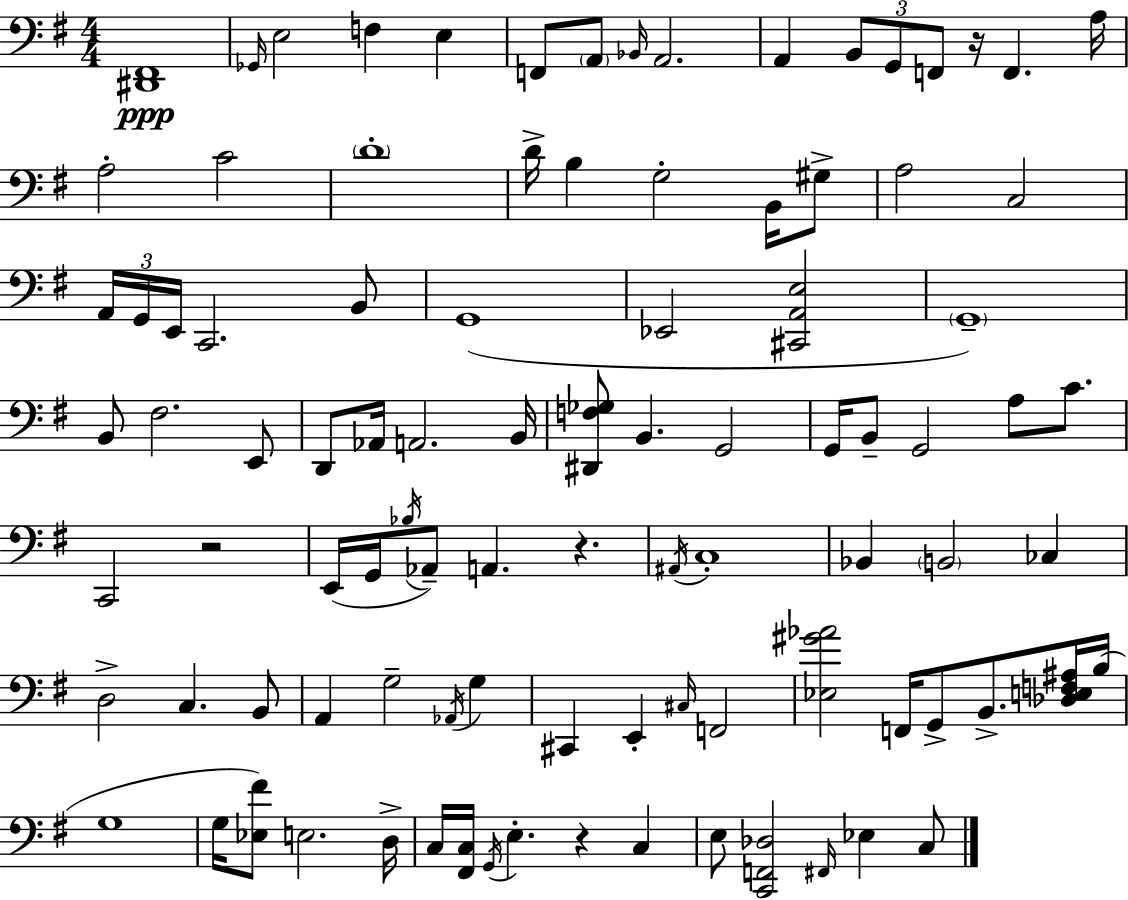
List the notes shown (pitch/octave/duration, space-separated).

[D#2,F#2]/w {Gb2/s} E3/h F3/q E3/q F2/e A2/e {Bb2/s} A2/h. A2/q 3(B2/e G2/e F2/e) R/s F2/q. A3/s A3/h C4/h D4/w D4/s B3/q G3/h B2/s G#3/e A3/h C3/h 3(A2/s G2/s E2/s) C2/h. B2/e G2/w Eb2/h [C#2,A2,E3]/h G2/w B2/e F#3/h. E2/e D2/e Ab2/s A2/h. B2/s [D#2,F3,Gb3]/e B2/q. G2/h G2/s B2/e G2/h A3/e C4/e. C2/h R/h E2/s G2/s {Bb3/s} Ab2/e A2/q. R/q. {A#2/s} C3/w Bb2/q B2/h Cb3/q D3/h C3/q. B2/e A2/q G3/h {Ab2/s} G3/q C#2/q E2/q {C#3/s} F2/h [Eb3,G#4,Ab4]/h F2/s G2/e B2/e. [Db3,E3,F3,A#3]/s B3/s G3/w G3/s [Eb3,F#4]/e E3/h. D3/s C3/s [F#2,C3]/s {G2/s} E3/q. R/q C3/q E3/e [C2,F2,Db3]/h {F#2/s} Eb3/q C3/e